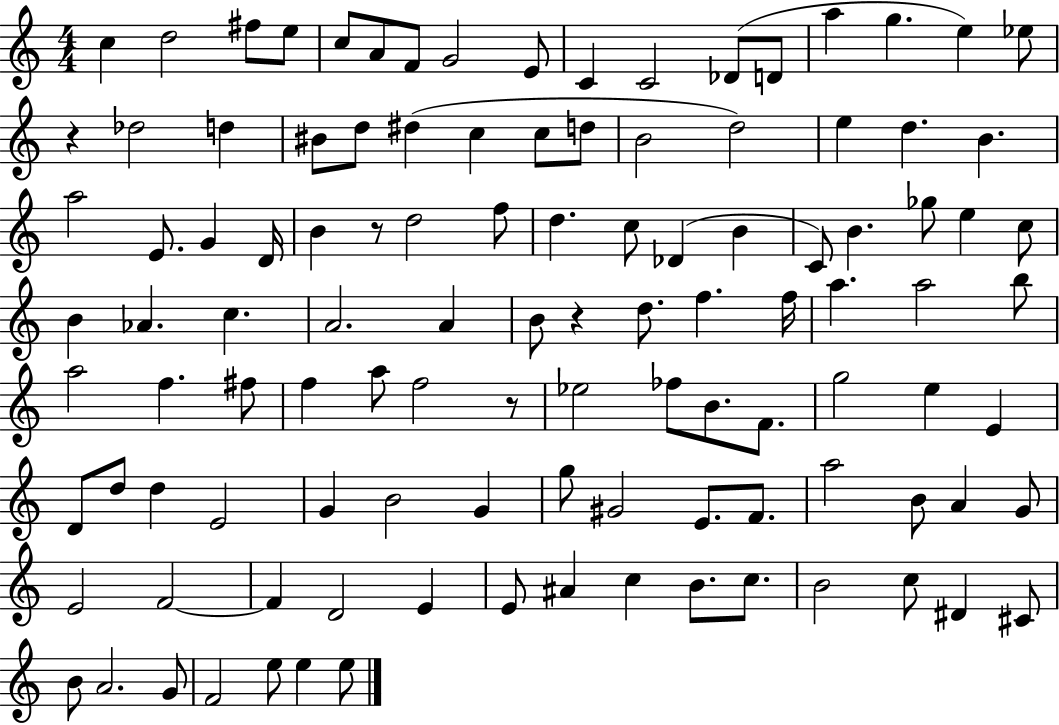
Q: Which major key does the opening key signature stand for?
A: C major